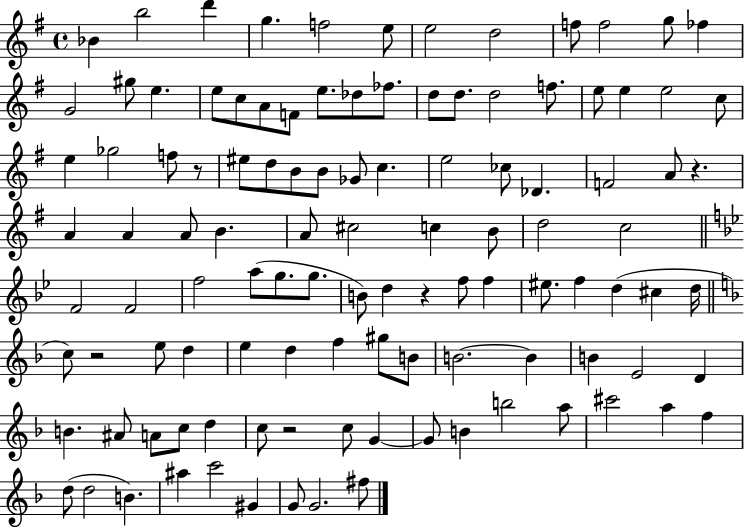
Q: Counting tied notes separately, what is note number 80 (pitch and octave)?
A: B4